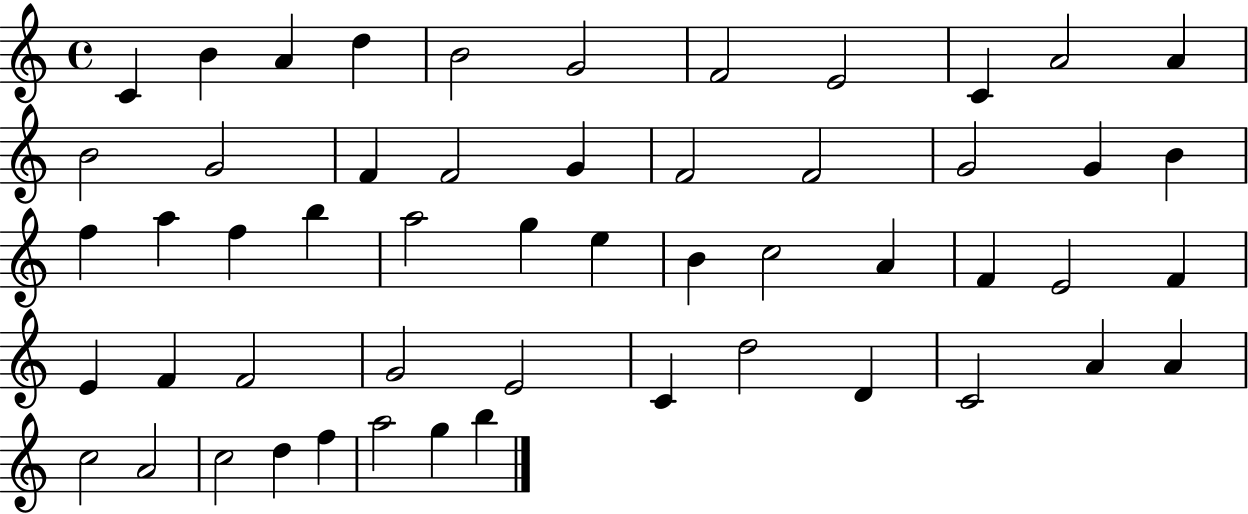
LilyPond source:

{
  \clef treble
  \time 4/4
  \defaultTimeSignature
  \key c \major
  c'4 b'4 a'4 d''4 | b'2 g'2 | f'2 e'2 | c'4 a'2 a'4 | \break b'2 g'2 | f'4 f'2 g'4 | f'2 f'2 | g'2 g'4 b'4 | \break f''4 a''4 f''4 b''4 | a''2 g''4 e''4 | b'4 c''2 a'4 | f'4 e'2 f'4 | \break e'4 f'4 f'2 | g'2 e'2 | c'4 d''2 d'4 | c'2 a'4 a'4 | \break c''2 a'2 | c''2 d''4 f''4 | a''2 g''4 b''4 | \bar "|."
}